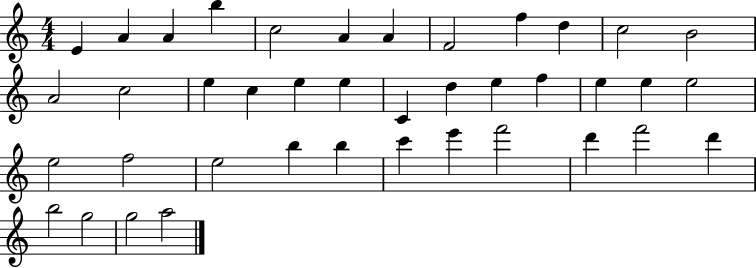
E4/q A4/q A4/q B5/q C5/h A4/q A4/q F4/h F5/q D5/q C5/h B4/h A4/h C5/h E5/q C5/q E5/q E5/q C4/q D5/q E5/q F5/q E5/q E5/q E5/h E5/h F5/h E5/h B5/q B5/q C6/q E6/q F6/h D6/q F6/h D6/q B5/h G5/h G5/h A5/h